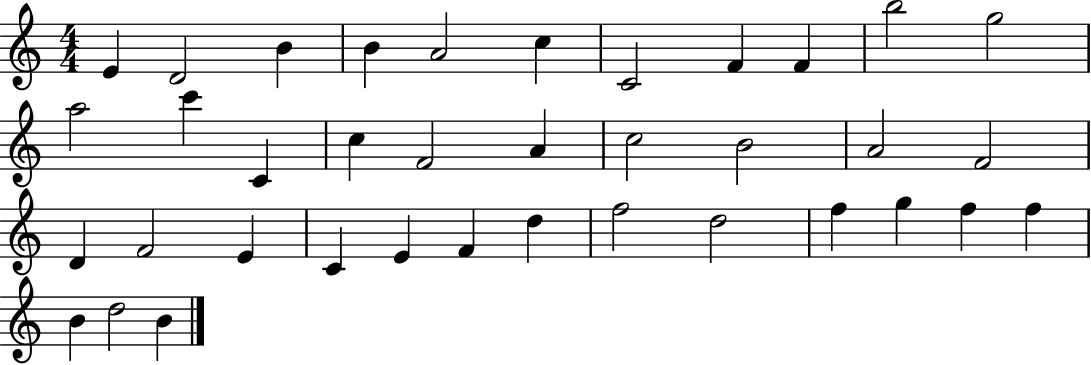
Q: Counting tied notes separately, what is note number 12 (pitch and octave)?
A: A5